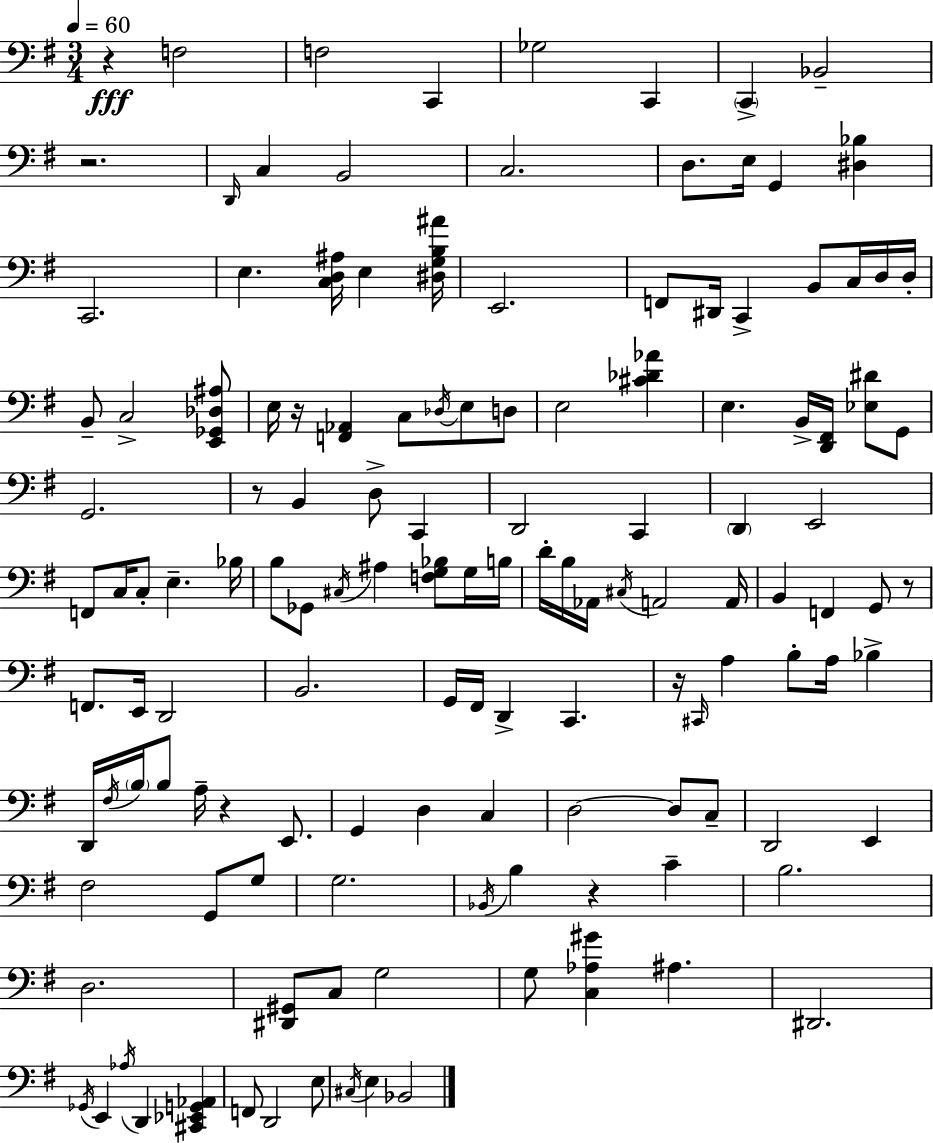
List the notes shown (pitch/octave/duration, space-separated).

R/q F3/h F3/h C2/q Gb3/h C2/q C2/q Bb2/h R/h. {D2/s} C3/q B2/h C3/h. D3/e. E3/s G2/q [D#3,Bb3]/q C2/h. E3/q. [C3,D3,A#3]/s E3/q [D#3,G3,B3,A#4]/s E2/h. F2/e D#2/s C2/q B2/e C3/s D3/s D3/s B2/e C3/h [E2,Gb2,Db3,A#3]/e E3/s R/s [F2,Ab2]/q C3/e {Db3/s} E3/e D3/e E3/h [C#4,Db4,Ab4]/q E3/q. B2/s [D2,F#2]/s [Eb3,D#4]/e G2/e G2/h. R/e B2/q D3/e C2/q D2/h C2/q D2/q E2/h F2/e C3/s C3/e E3/q. Bb3/s B3/e Gb2/e {C#3/s} A#3/q [F3,G3,Bb3]/e G3/s B3/s D4/s B3/s Ab2/s {C#3/s} A2/h A2/s B2/q F2/q G2/e R/e F2/e. E2/s D2/h B2/h. G2/s F#2/s D2/q C2/q. R/s {C#2/s} A3/q B3/e A3/s Bb3/q D2/s {F#3/s} B3/s B3/e A3/s R/q E2/e. G2/q D3/q C3/q D3/h D3/e C3/e D2/h E2/q F#3/h G2/e G3/e G3/h. {Bb2/s} B3/q R/q C4/q B3/h. D3/h. [D#2,G#2]/e C3/e G3/h G3/e [C3,Ab3,G#4]/q A#3/q. D#2/h. {Gb2/s} E2/q {Ab3/s} D2/q [C#2,Eb2,G2,Ab2]/q F2/e D2/h E3/e {C#3/s} E3/q Bb2/h